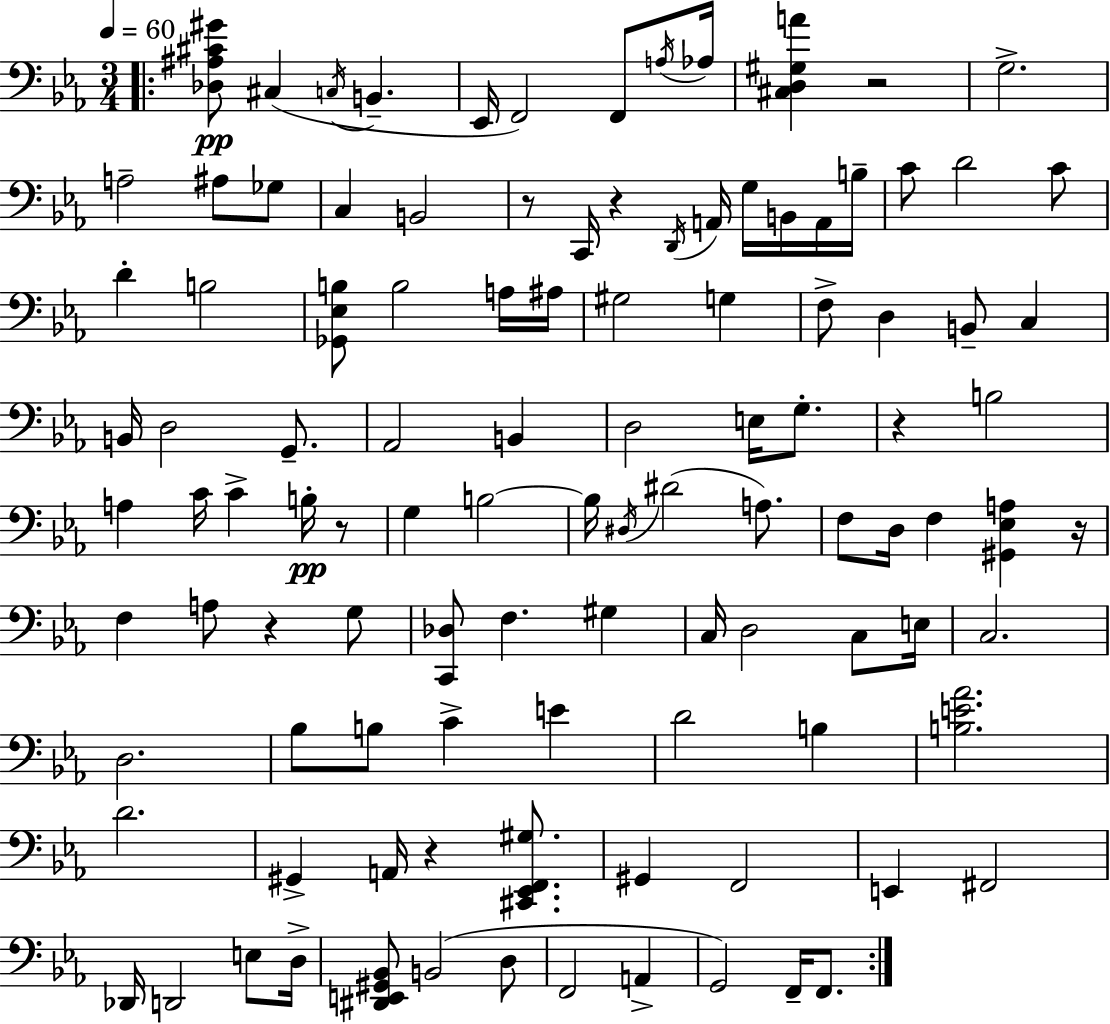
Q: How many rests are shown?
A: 8